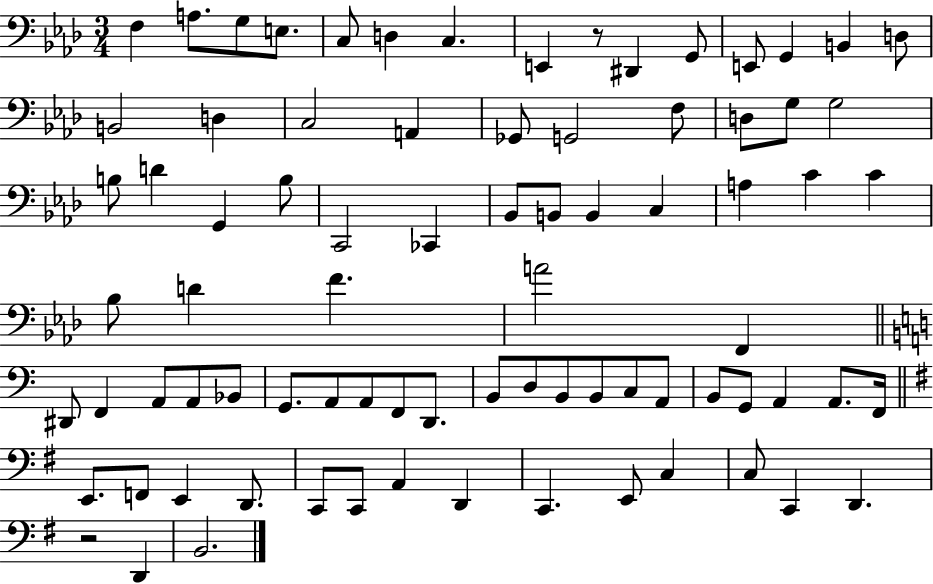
{
  \clef bass
  \numericTimeSignature
  \time 3/4
  \key aes \major
  f4 a8. g8 e8. | c8 d4 c4. | e,4 r8 dis,4 g,8 | e,8 g,4 b,4 d8 | \break b,2 d4 | c2 a,4 | ges,8 g,2 f8 | d8 g8 g2 | \break b8 d'4 g,4 b8 | c,2 ces,4 | bes,8 b,8 b,4 c4 | a4 c'4 c'4 | \break bes8 d'4 f'4. | a'2 f,4 | \bar "||" \break \key c \major dis,8 f,4 a,8 a,8 bes,8 | g,8. a,8 a,8 f,8 d,8. | b,8 d8 b,8 b,8 c8 a,8 | b,8 g,8 a,4 a,8. f,16 | \break \bar "||" \break \key g \major e,8. f,8 e,4 d,8. | c,8 c,8 a,4 d,4 | c,4. e,8 c4 | c8 c,4 d,4. | \break r2 d,4 | b,2. | \bar "|."
}